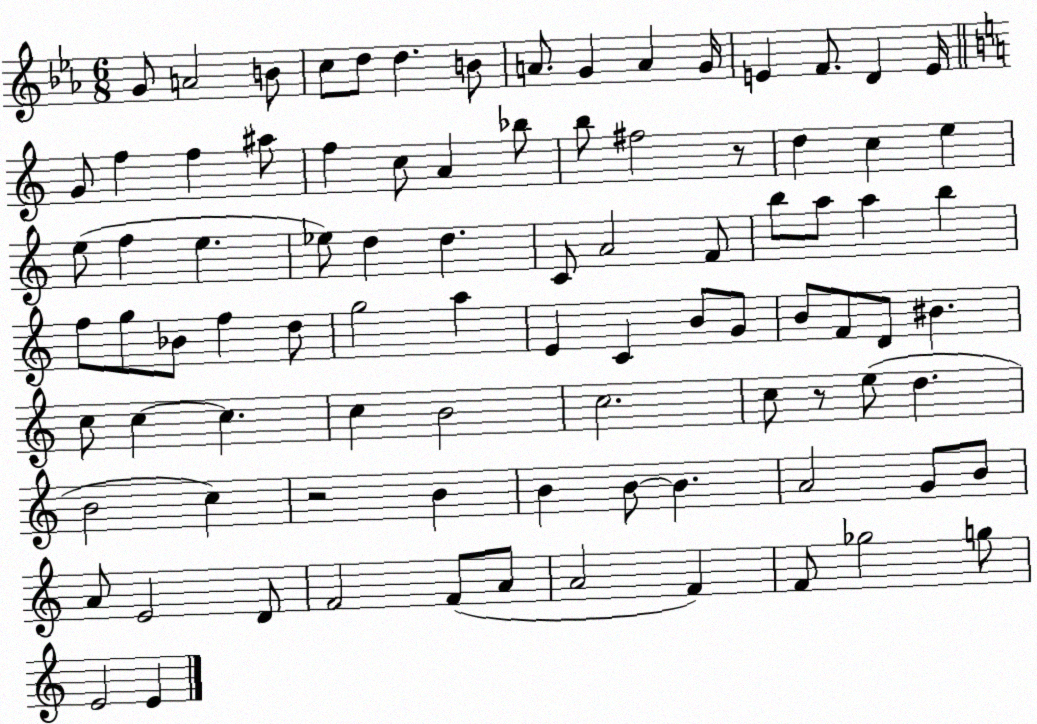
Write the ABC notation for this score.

X:1
T:
M:6/8
L:1/8
K:Eb
G =A4 =B | c d d3 =B | =A3/2 G2 =A2 G/2 | =E2 F3/2 D2 =E/2 ||
K:C
G f2 f2 ^a | f2 c A2 _b | b ^f4 z | d2 c2 e2 |
(e f2 e3 | _e) d2 d3 | C A4 F | b a a2 b2 |
f g _B f2 d | g4 a2 | E2 C2 B G | B F D ^B3 |
c c2- c3 | c2 B4 | c6 | c z (e d3 |
B4 c2) | z4 B2 | B2 B- B3 | A4 G B |
A E4 D | F4 (F A | A4 F2) | F _g4 =g |
E4 E2 |]